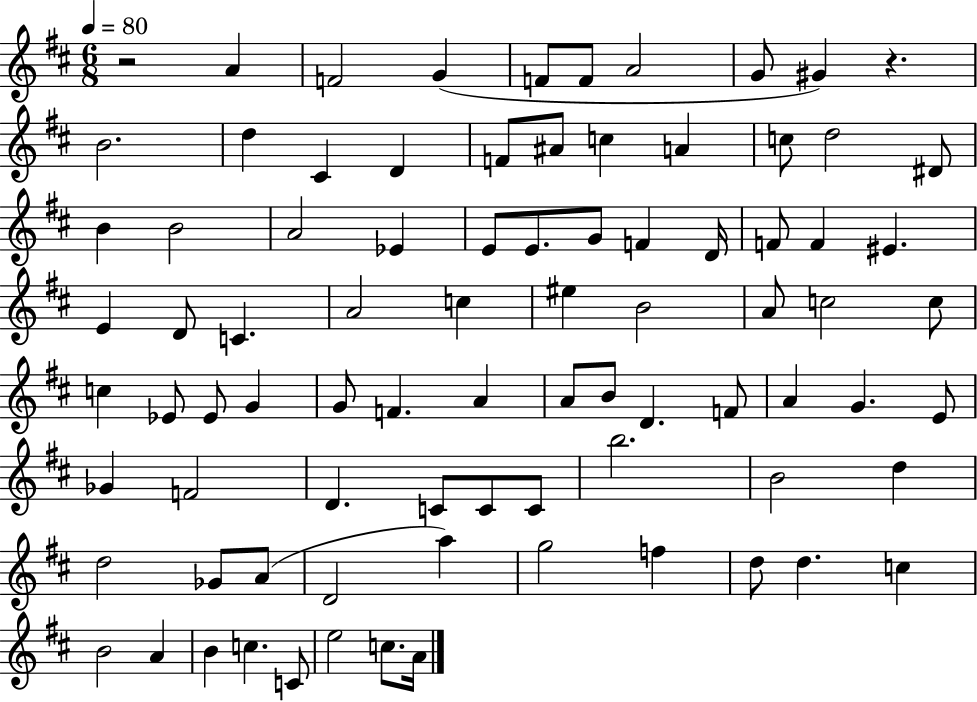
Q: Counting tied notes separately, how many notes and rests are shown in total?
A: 84